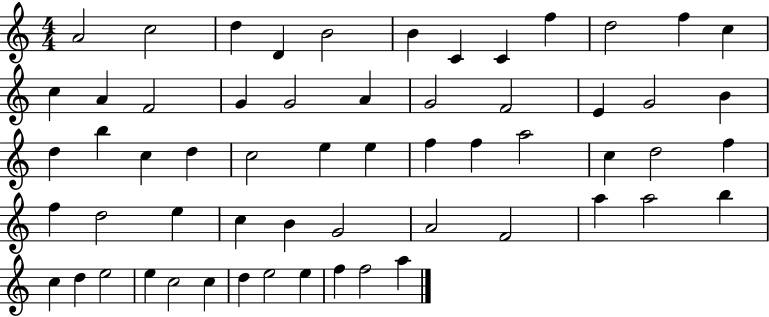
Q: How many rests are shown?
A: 0